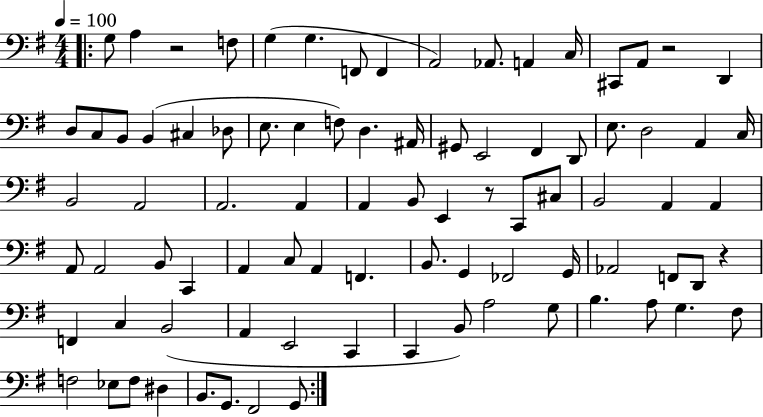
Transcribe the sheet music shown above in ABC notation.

X:1
T:
M:4/4
L:1/8
Q:1/4=100
K:G clef=bass
|: G, A,2 z4 =F, | (G,2 G,3 =F,, =F,,2 | A,,4) _A,,3/2 =A,,2 C,/2 | ^C,, A,, z4 D,,2 |
D, C, B,, (B,,2 ^C,2 _D, | E,3/2 E,2 =F,) D,3 ^A,,/2 | ^G,, E,,4 F,,2 D,, | E,3/2 D,4 A,,2 C,/2 |
B,,4 A,,4 | A,,6 A,,2 | A,,2 B,, E,,2 z C,, ^C, | B,,4 A,,2 A,,2 |
A,, A,,4 B,, C,,2 | A,,2 C, A,,2 =F,,3 | B,,3/2 G,,2 _F,,4 G,,/2 | _A,,4 =F,, D,, z2 |
=F,,2 C,2 (B,,4 | A,,2 E,,4 C,,2 | C,,2 B,,) A,4 G, | B,3 A, G,3 F, |
=F,4 _E, =F, ^D,2 | B,,3/2 G,,3/2 F,,4 G,, :|